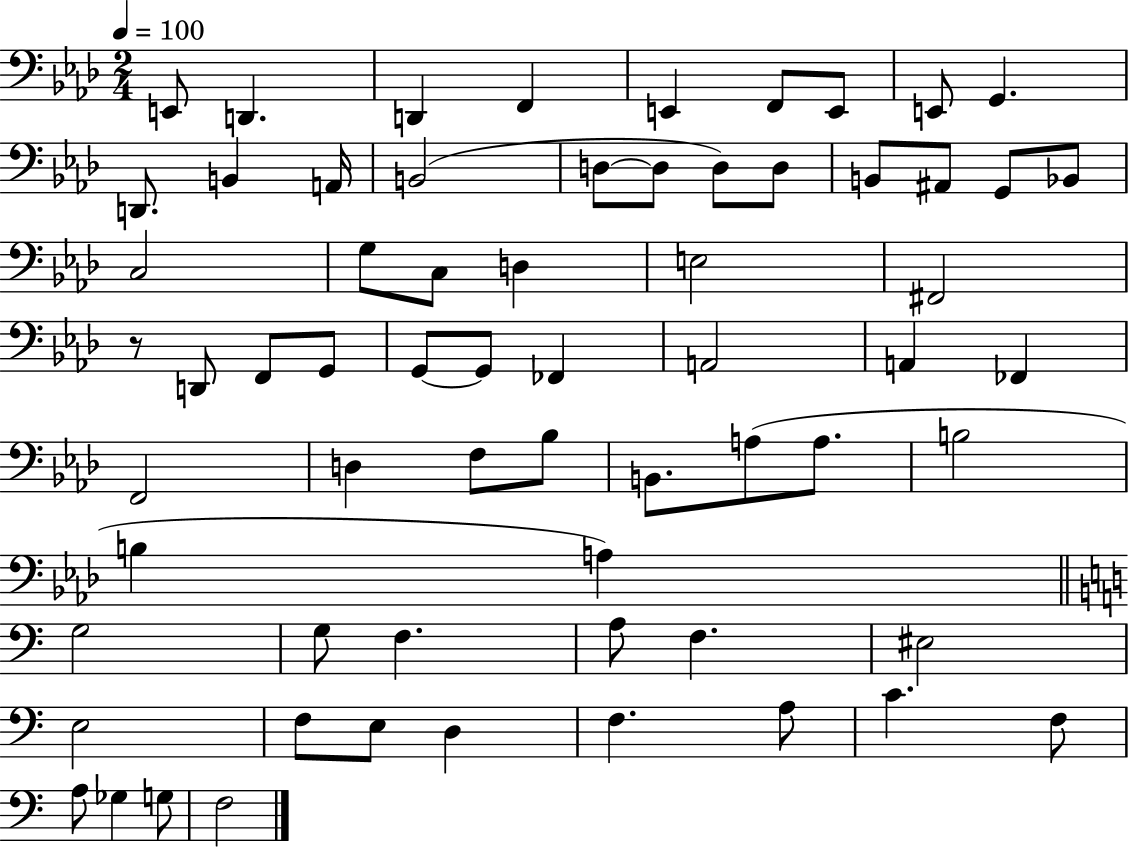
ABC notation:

X:1
T:
M:2/4
L:1/8
Q:1/4=100
K:Ab clef=bass
=E,, =D,,3 | =D,,2 F,,2 | =E,,2 F,, =E,, | =E,, G,,3 |
=D,,3/2 =B,,2 =A,,/2 | (=B,,4 | =D,- =D, =D,) =D, | =B,, ^A,, G,, _B,, |
C,4 | G, C, =D,2 | =E,4 | ^F,,4 |
z =D,, F,, G,, | G,,- G,, _F,,2 | =A,,4 | =A,,2 _F,,2 |
F,,4 | =D,2 F, B, | =B,,3/2 (=A, =A,3/2 | =B,4 |
=B,2 =A,2) ||
K:C clef=bass
G,4 | G, F,3 | A, F,3 | ^E,4 |
E,4 | F, E, D,2 | F,3 A, | C3 F, |
A, _G,2 =G, | F,4 |]